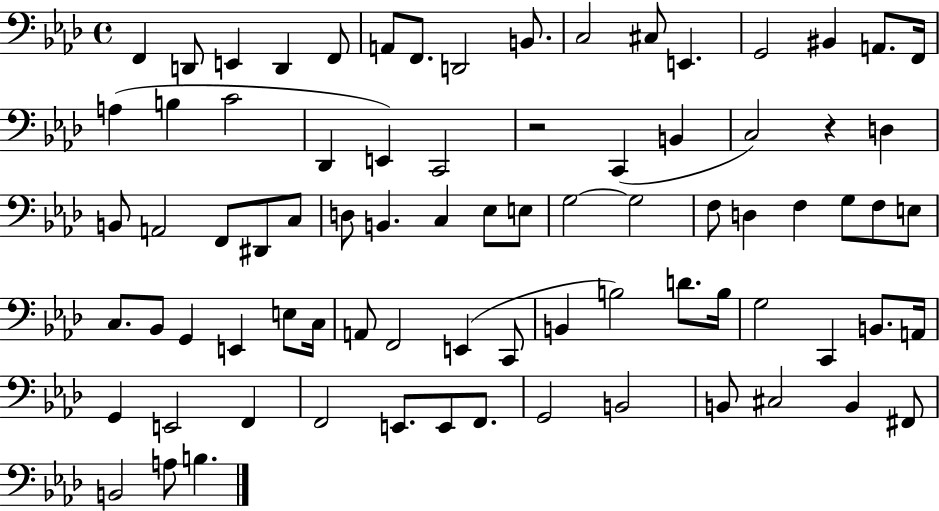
F2/q D2/e E2/q D2/q F2/e A2/e F2/e. D2/h B2/e. C3/h C#3/e E2/q. G2/h B#2/q A2/e. F2/s A3/q B3/q C4/h Db2/q E2/q C2/h R/h C2/q B2/q C3/h R/q D3/q B2/e A2/h F2/e D#2/e C3/e D3/e B2/q. C3/q Eb3/e E3/e G3/h G3/h F3/e D3/q F3/q G3/e F3/e E3/e C3/e. Bb2/e G2/q E2/q E3/e C3/s A2/e F2/h E2/q C2/e B2/q B3/h D4/e. B3/s G3/h C2/q B2/e. A2/s G2/q E2/h F2/q F2/h E2/e. E2/e F2/e. G2/h B2/h B2/e C#3/h B2/q F#2/e B2/h A3/e B3/q.